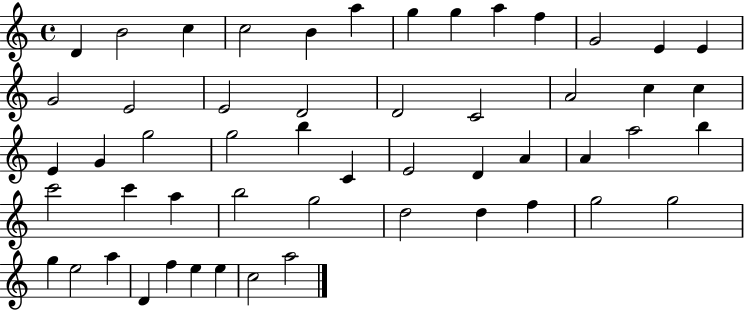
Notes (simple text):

D4/q B4/h C5/q C5/h B4/q A5/q G5/q G5/q A5/q F5/q G4/h E4/q E4/q G4/h E4/h E4/h D4/h D4/h C4/h A4/h C5/q C5/q E4/q G4/q G5/h G5/h B5/q C4/q E4/h D4/q A4/q A4/q A5/h B5/q C6/h C6/q A5/q B5/h G5/h D5/h D5/q F5/q G5/h G5/h G5/q E5/h A5/q D4/q F5/q E5/q E5/q C5/h A5/h